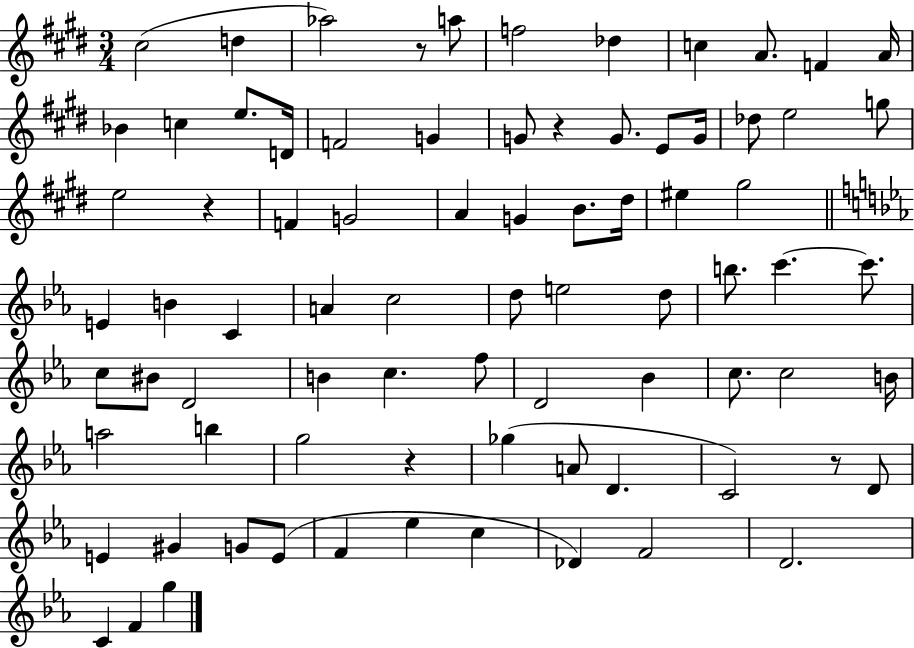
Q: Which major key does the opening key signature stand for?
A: E major